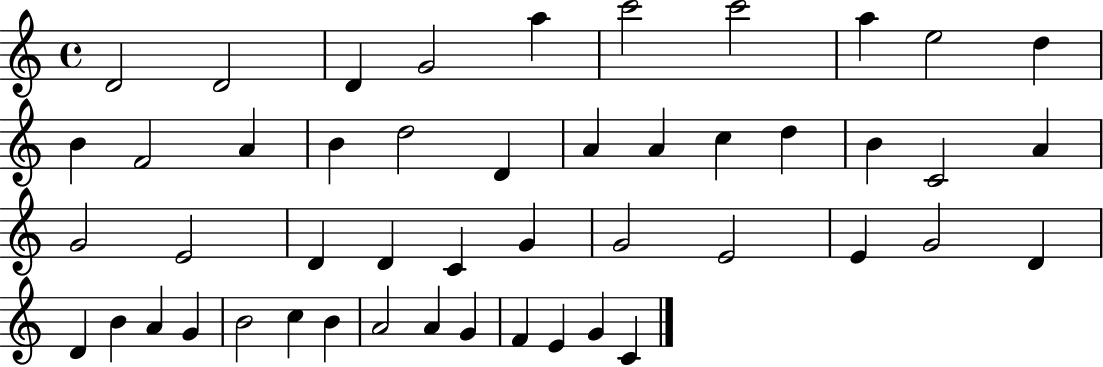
{
  \clef treble
  \time 4/4
  \defaultTimeSignature
  \key c \major
  d'2 d'2 | d'4 g'2 a''4 | c'''2 c'''2 | a''4 e''2 d''4 | \break b'4 f'2 a'4 | b'4 d''2 d'4 | a'4 a'4 c''4 d''4 | b'4 c'2 a'4 | \break g'2 e'2 | d'4 d'4 c'4 g'4 | g'2 e'2 | e'4 g'2 d'4 | \break d'4 b'4 a'4 g'4 | b'2 c''4 b'4 | a'2 a'4 g'4 | f'4 e'4 g'4 c'4 | \break \bar "|."
}